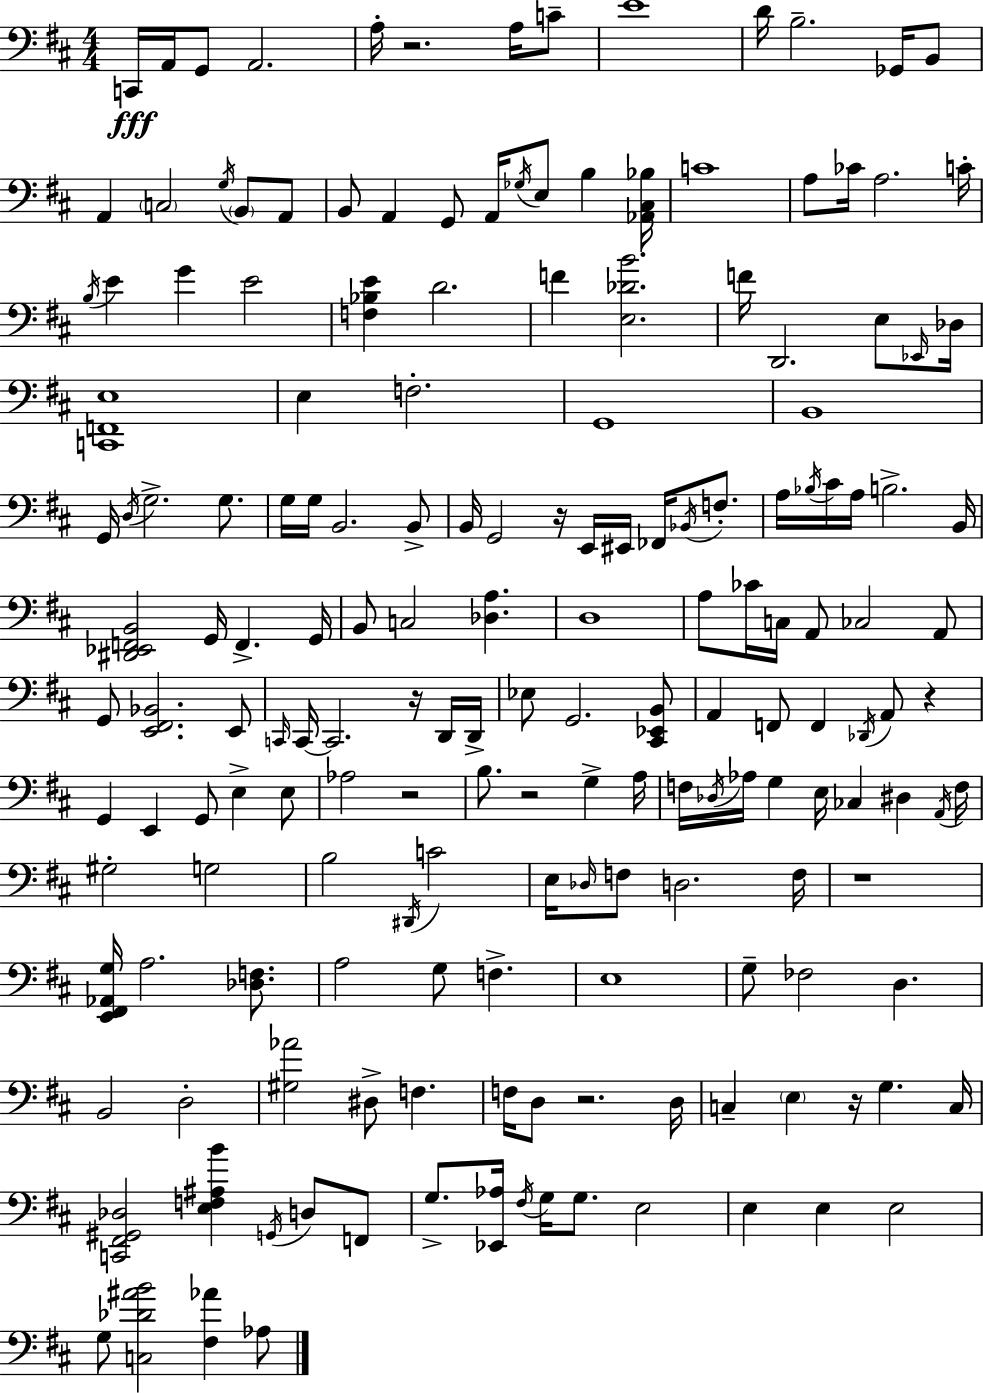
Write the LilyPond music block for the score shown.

{
  \clef bass
  \numericTimeSignature
  \time 4/4
  \key d \major
  c,16\fff a,16 g,8 a,2. | a16-. r2. a16 c'8-- | e'1 | d'16 b2.-- ges,16 b,8 | \break a,4 \parenthesize c2 \acciaccatura { g16 } \parenthesize b,8 a,8 | b,8 a,4 g,8 a,16 \acciaccatura { ges16 } e8 b4 <aes, cis bes>16 | c'1 | a8 ces'16 a2. c'16-. | \break \acciaccatura { b16 } e'4 g'4 e'2 | <f bes e'>4 d'2. | f'4 <e des' b'>2. | f'16 d,2. e8 \grace { ees,16 } des16 | \break <c, f, e>1 | e4 f2.-. | g,1 | b,1 | \break g,16 \acciaccatura { d16 } g2.-> g8. | g16 g16 b,2. b,8-> | b,16 g,2 r16 e,16 eis,16 fes,16 \acciaccatura { bes,16 } f8.-. | a16 \acciaccatura { bes16 } cis'16 a16 b2.-> b,16 | \break <dis, ees, f, b,>2 g,16 f,4.-> g,16 | b,8 c2 <des a>4. | d1 | a8 ces'16 c16 a,8 ces2 a,8 | \break g,8 <e, fis, bes,>2. e,8 | \grace { c,16 } c,16~ c,2. r16 d,16 d,16-> | ees8 g,2. <cis, ees, b,>8 | a,4 f,8 f,4 \acciaccatura { des,16 } a,8 r4 | \break g,4 e,4 g,8 e4-> e8 | aes2 r2 | b8. r2 g4-> a16 | f16 \acciaccatura { des16 } aes16 g4 e16 ces4 dis4 \acciaccatura { a,16 } f16 | \break gis2-. g2 | b2 \acciaccatura { dis,16 } c'2 | e16 \grace { des16 } f8 d2. f16 | r1 | \break <e, fis, aes, g>16 a2. <des f>8. | a2 g8 f4.-> | e1 | g8-- fes2 d4. | \break b,2 d2-. | <gis aes'>2 dis8-> f4. | f16 d8 r2. d16 | c4-- \parenthesize e4 r16 g4. c16 | \break <c, fis, gis, des>2 <e f ais b'>4 \acciaccatura { g,16 } d8 f,8 | g8.-> <ees, aes>16 \acciaccatura { fis16 } g16 g8. e2 | e4 e4 e2 | g8 <c des' ais' b'>2 <fis aes'>4 aes8 | \break \bar "|."
}